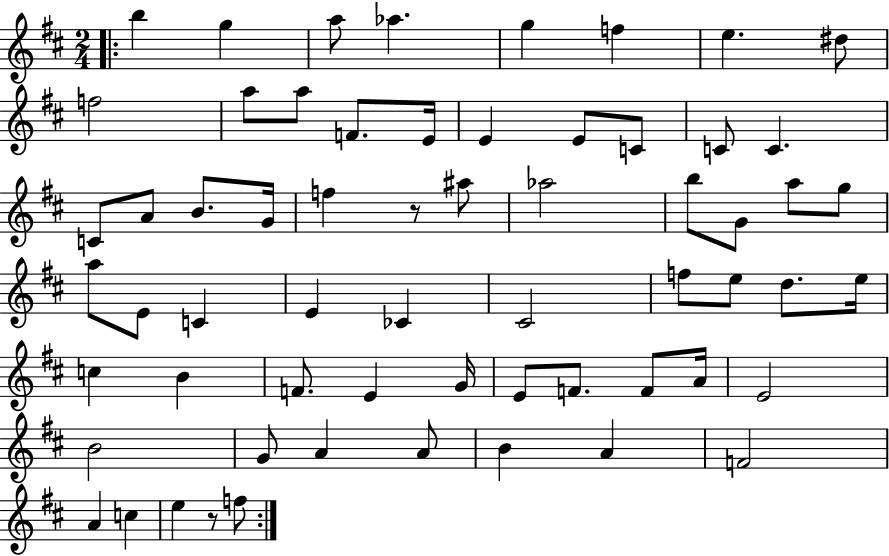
X:1
T:
M:2/4
L:1/8
K:D
|: b2 g2 | a _a3 | g2 =f2 | e3 ^d |
=f4 | a a =F3/2 E/2 | E2 E =C | =C =C3 |
=C A B3/2 G/2 | =f2 z ^a | _a4 | b G a g |
a E =C2 | E2 _C2 | C4 | =f e d3/2 e/2 |
=c2 B2 | =F3/2 E2 G/2 | E =F3/2 =F A/2 | E4 |
B4 | G A2 A | B2 A2 | =F4 |
A2 =c2 | e2 z =f :|